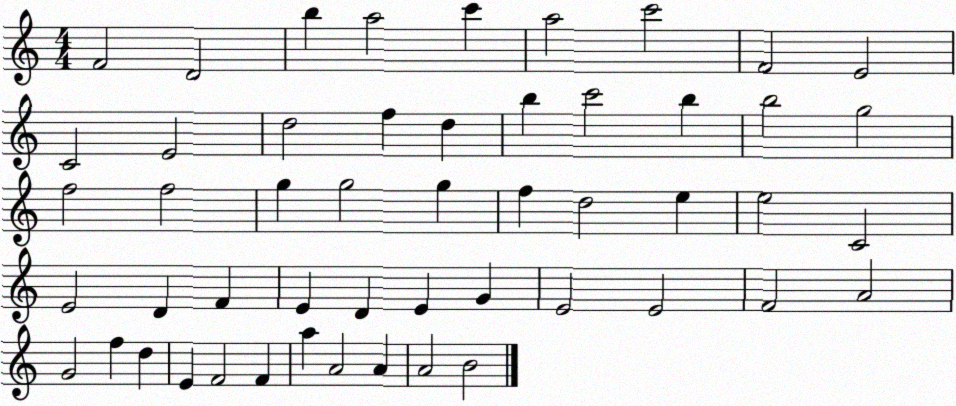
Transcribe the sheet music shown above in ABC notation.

X:1
T:
M:4/4
L:1/8
K:C
F4 D4 | b2 a4 c'2 | a4 c'4 | F4 E4 |
C4 E4 | d4 f2 d2 | b2 c'4 b2 | b4 g4 |
f4 f4 | g2 g4 g2 | f2 d4 e2 | e4 C4 |
E4 D2 F2 | E2 D2 E2 G2 | E4 E4 | F4 A4 |
G4 f2 d2 | E2 F4 F2 | a2 A4 A2 | A4 B4 |]